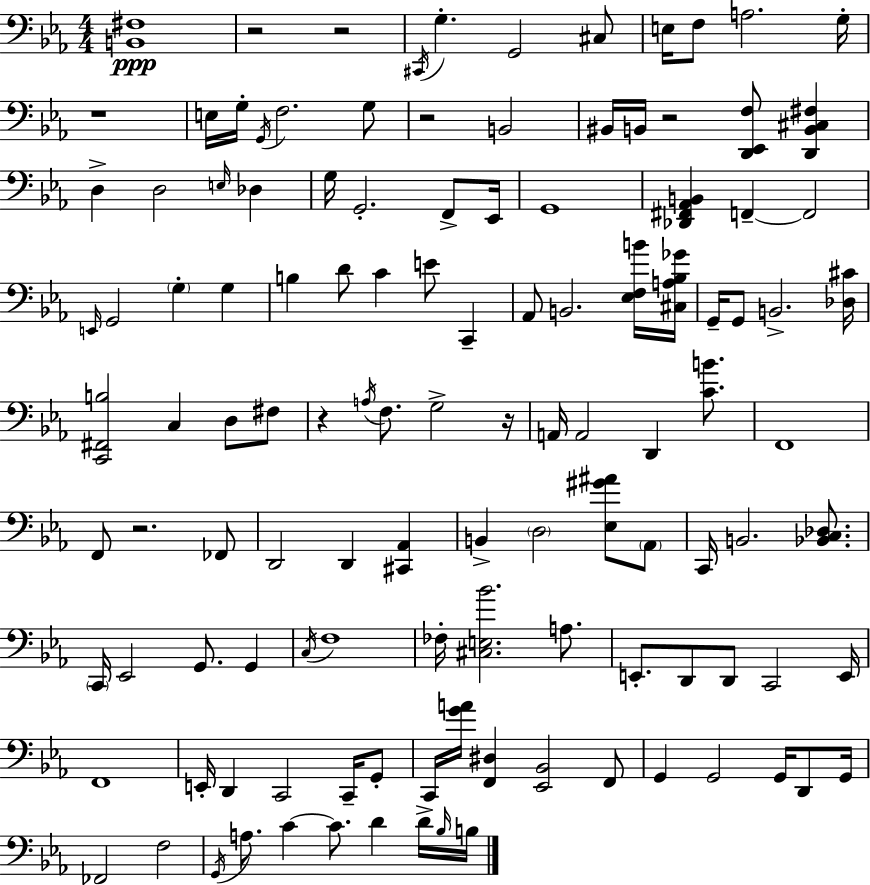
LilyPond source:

{
  \clef bass
  \numericTimeSignature
  \time 4/4
  \key c \minor
  <b, fis>1\ppp | r2 r2 | \acciaccatura { cis,16 } g4.-. g,2 cis8 | e16 f8 a2. g16-. | \break r1 | e16 g16-. \acciaccatura { g,16 } f2. g8 | r2 b,2 | bis,16 b,16 r2 <d, ees, f>8 <d, b, cis fis>4 | \break d4-> d2 \grace { e16 } des4 | g16 g,2.-. f,8-> ees,16 | g,1 | <des, fis, aes, b,>4 f,4--~ f,2 | \break \grace { e,16 } g,2 \parenthesize g4-. g4 | b4 d'8 c'4 e'8 c,4-- | aes,8 b,2. <ees f b'>16 <cis a bes ges'>16 | g,16-- g,8 b,2.-> <des cis'>16 | \break <c, fis, b>2 c4 d8 fis8 | r4 \acciaccatura { a16 } f8. g2-> r16 | a,16 a,2 d,4 <c' b'>8. | f,1 | \break f,8 r2. fes,8 | d,2 d,4 <cis, aes,>4 | b,4-> \parenthesize d2 <ees gis' ais'>8 \parenthesize aes,8 | c,16 b,2. <bes, c des>8. | \break \parenthesize c,16 ees,2 g,8. g,4 | \acciaccatura { c16 } f1 | fes16-. <cis e bes'>2. a8. | e,8.-. d,8 d,8 c,2 e,16 | \break f,1 | e,16-. d,4 c,2 c,16-- g,8-. | c,16 <g' a'>16 <f, dis>4 <ees, bes,>2 f,8 | g,4 g,2 g,16 d,8 g,16 | \break fes,2 f2 | \acciaccatura { g,16 } a8. c'4~ c'8. d'4 d'16-> \grace { bes16 } b16 | \bar "|."
}